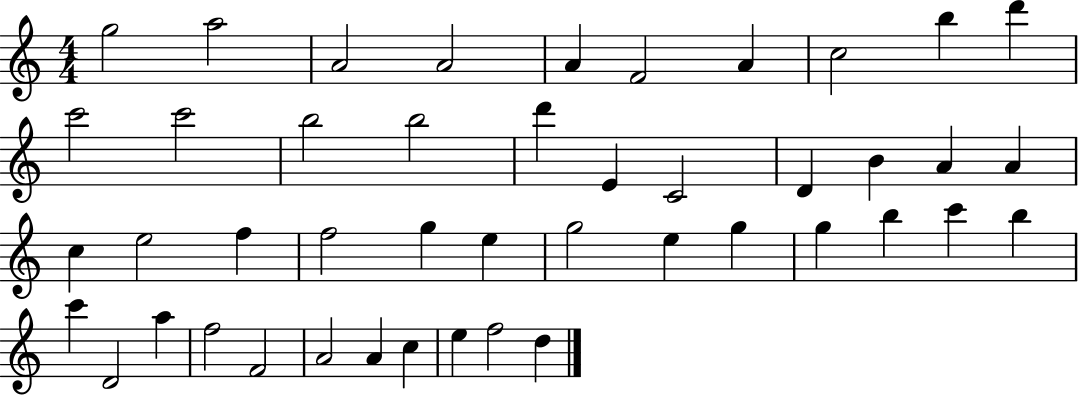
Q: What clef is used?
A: treble